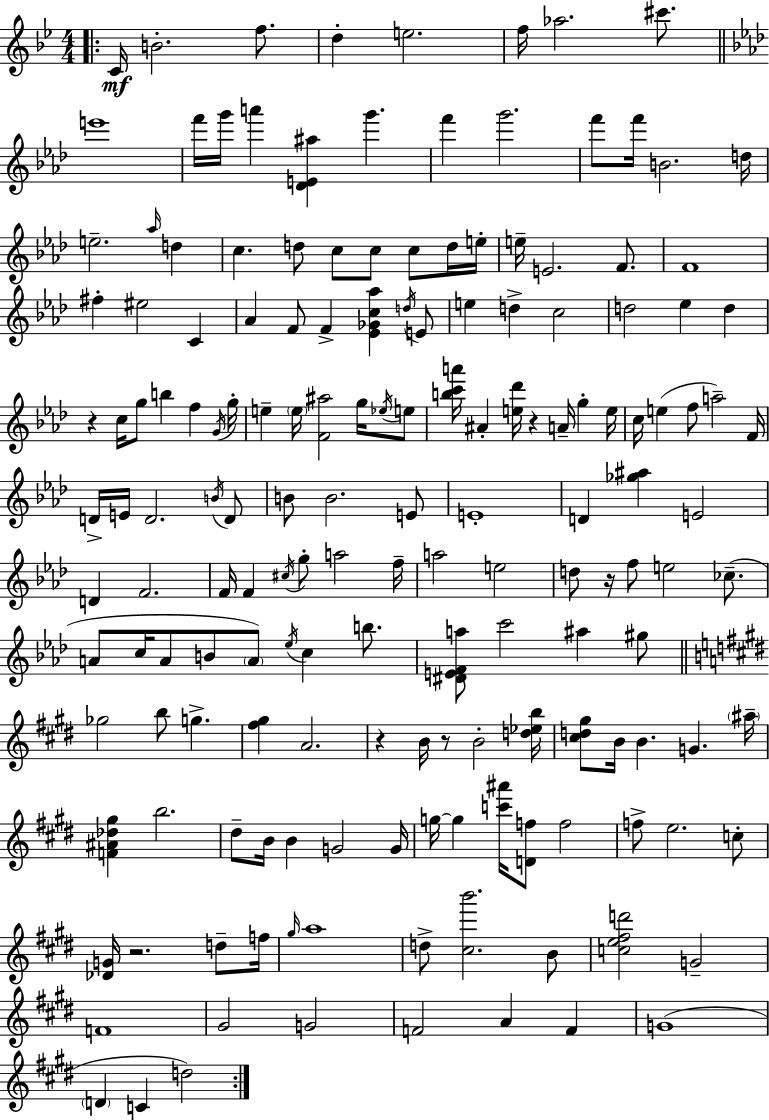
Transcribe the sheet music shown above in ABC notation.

X:1
T:
M:4/4
L:1/8
K:Bb
|: !mf!C/2 .=B6 f3/2 | .d2 =e6 | f/2 _a6 ^c'3/2 ||
K:Ab
=e'8 | f'/2 g'/2 =a'2 [D=E^a]2 g'3 | f'2 g'6 | f' f'/2 =B6 =d/2 |
!tenuto!=e6 {a/2} =d2 | c3 =d c c c =d/2 .=e/2 | !tenuto!=e/2 =E6 F3/2 | F8 |
.^f2 ^e4 C2 | A2 F !accent!F2 [E_Gca]2 {/=d/2} =E | =e2 !accent!=d2 c4 | =d4 e2 =d2 |
z2 c/2 g =b2 f2 {/G/2} .g/2 | !tenuto!=e2 =e/2 [F^a]4 g/2 {/_e/2} =e | [=bc'=a']/2 .^A2 [=ed']/2 z2 !tenuto!=A/2 .g2 =e/2 | c/2 (=e2 f !tenuto!=a4) F/2 |
!accent!=D/2 =E/2 =D6 {/=B/2} =D | =B =B6 =E | .=E8 | =D2 [_g^a]2 =E4 |
=D2 F6 | F/2 F2 {/^c/2} .g =a4 !tenuto!f/2 | =a4 =e4 | =d z/2 f =e4 (!tenuto!_c3/2 |
=A c/2 =A =B =A) {/e/2} c2 =b3/2 | [^D=EF=a] c'4 ^a2 ^g ||
K:E
_g4 b !accent!=g3 | [fg]2 A6 | z2 B/2 z .B4 [=d_eb]/2 | [c=dg] B/2 B3 =G3 !tenuto!^a/2 |
[=F^A_dg]2 b6 | !tenuto!d B/2 B2 =G4 =G/2 | =g/2- =g2 [=c'^a']/2 [=D=f] =f4 | !accent!=f e6 .=c |
[_D=G]/2 z6 !tenuto!=d =f/2 | {g/2} a8 | !accent!=d [cb']6 B | [=cef=d']4 !tenuto!=G4 |
=F8 | G4 =G4 | =F4 A2 =F2 | (=G8 |
=D2 =C2 =d4) :|